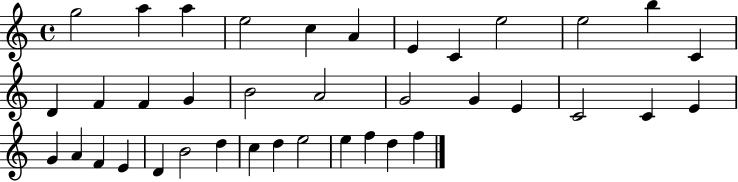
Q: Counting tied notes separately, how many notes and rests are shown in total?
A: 38